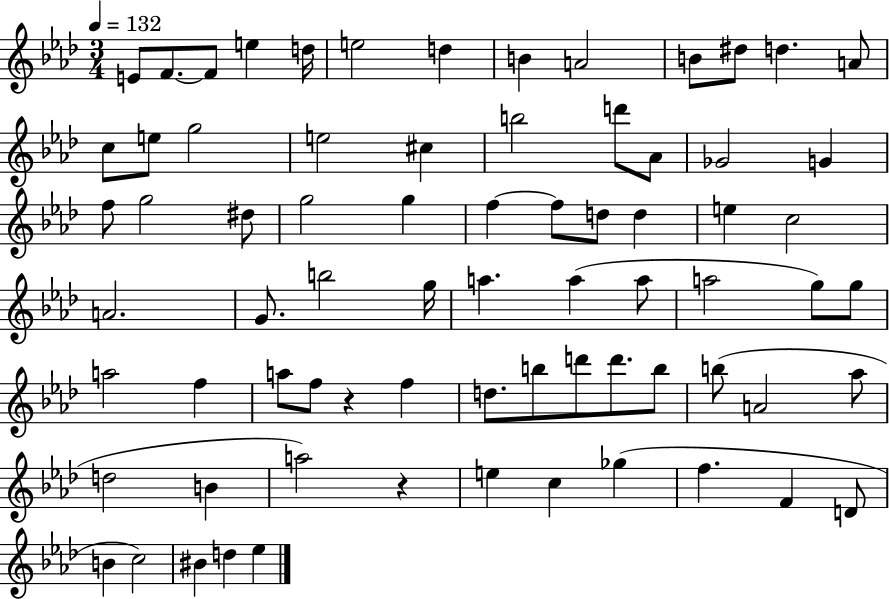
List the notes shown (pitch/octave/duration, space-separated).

E4/e F4/e. F4/e E5/q D5/s E5/h D5/q B4/q A4/h B4/e D#5/e D5/q. A4/e C5/e E5/e G5/h E5/h C#5/q B5/h D6/e Ab4/e Gb4/h G4/q F5/e G5/h D#5/e G5/h G5/q F5/q F5/e D5/e D5/q E5/q C5/h A4/h. G4/e. B5/h G5/s A5/q. A5/q A5/e A5/h G5/e G5/e A5/h F5/q A5/e F5/e R/q F5/q D5/e. B5/e D6/e D6/e. B5/e B5/e A4/h Ab5/e D5/h B4/q A5/h R/q E5/q C5/q Gb5/q F5/q. F4/q D4/e B4/q C5/h B#4/q D5/q Eb5/q